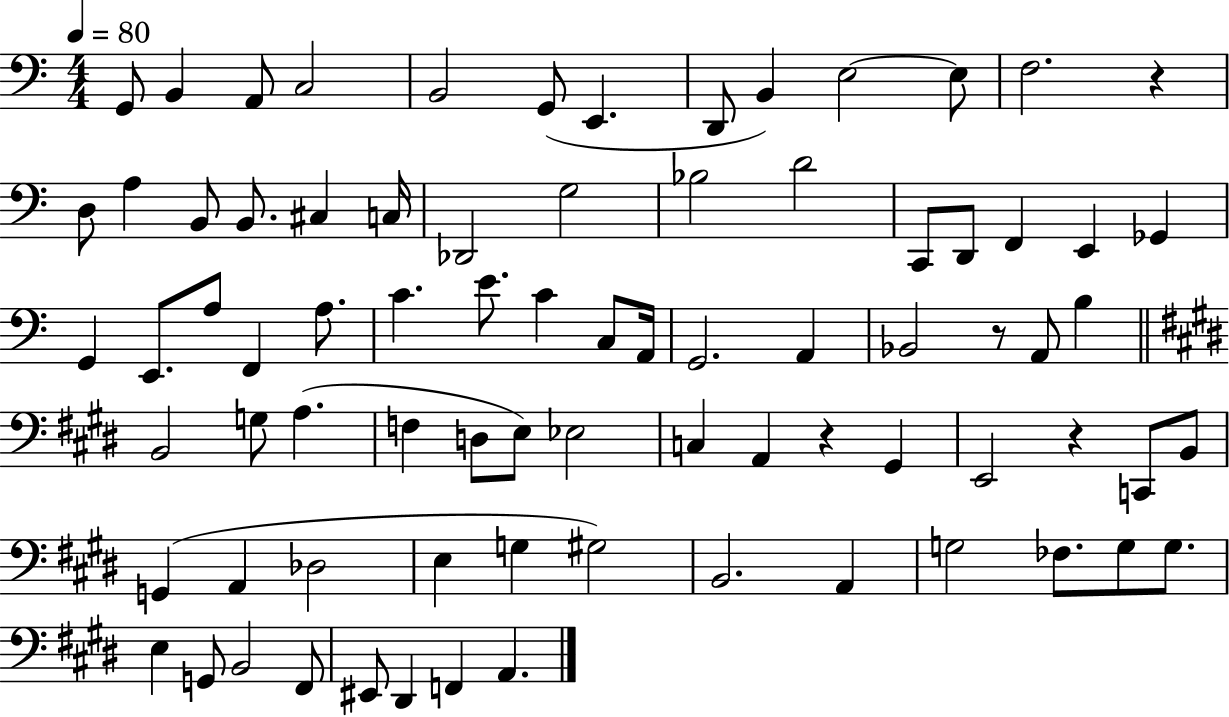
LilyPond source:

{
  \clef bass
  \numericTimeSignature
  \time 4/4
  \key c \major
  \tempo 4 = 80
  g,8 b,4 a,8 c2 | b,2 g,8( e,4. | d,8 b,4) e2~ e8 | f2. r4 | \break d8 a4 b,8 b,8. cis4 c16 | des,2 g2 | bes2 d'2 | c,8 d,8 f,4 e,4 ges,4 | \break g,4 e,8. a8 f,4 a8. | c'4. e'8. c'4 c8 a,16 | g,2. a,4 | bes,2 r8 a,8 b4 | \break \bar "||" \break \key e \major b,2 g8 a4.( | f4 d8 e8) ees2 | c4 a,4 r4 gis,4 | e,2 r4 c,8 b,8 | \break g,4( a,4 des2 | e4 g4 gis2) | b,2. a,4 | g2 fes8. g8 g8. | \break e4 g,8 b,2 fis,8 | eis,8 dis,4 f,4 a,4. | \bar "|."
}